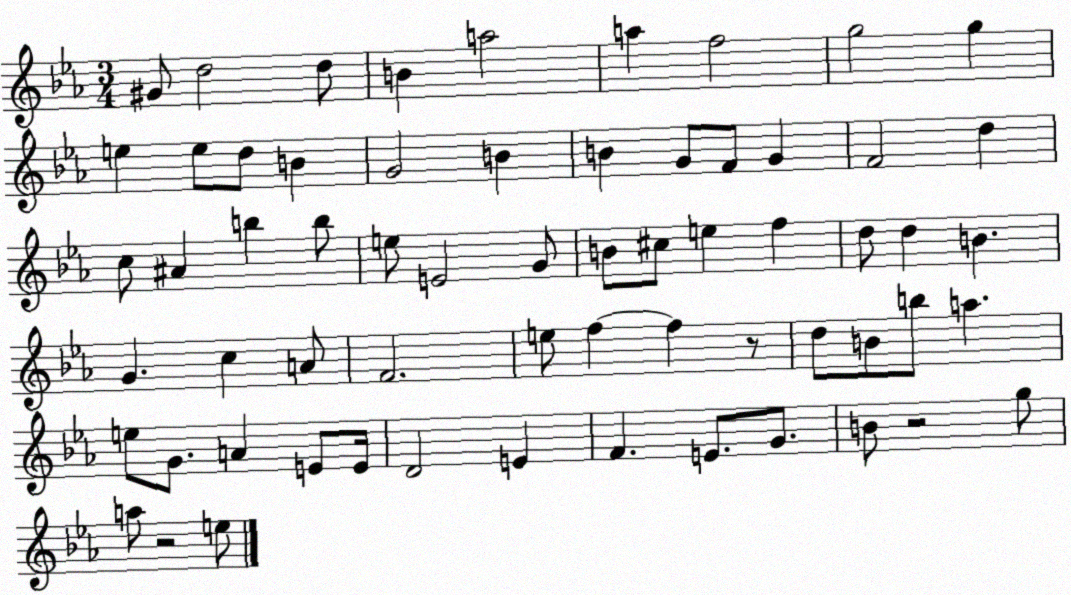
X:1
T:
M:3/4
L:1/8
K:Eb
^G d4 d | =B2 =a4 | =a2 f4 | g4 g2 |
=e2 =e d =B2 | G4 =B2 | =B2 G F G2 | F4 d2 |
c ^A2 =b2 =b | =e =E4 G | =B ^c =e2 f2 | d d2 =B3 |
G3 c2 =A | F6 | =e f2- f2 z | d =B =b =a3 |
=e G3/2 =A2 =E =E/2 | D4 =E2 | F3 =E3/2 G3/2 | =B z4 g |
=a z4 =e |]